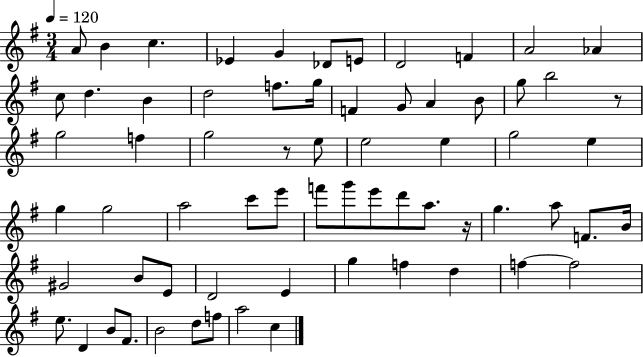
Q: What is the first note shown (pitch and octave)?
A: A4